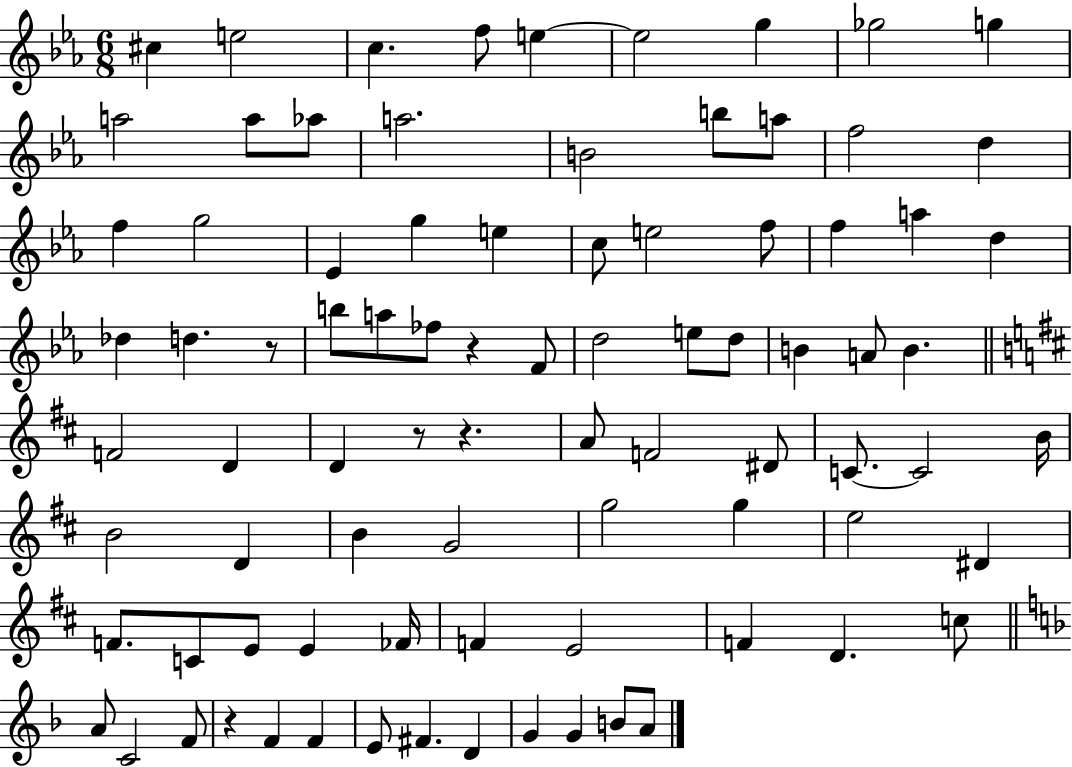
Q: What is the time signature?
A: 6/8